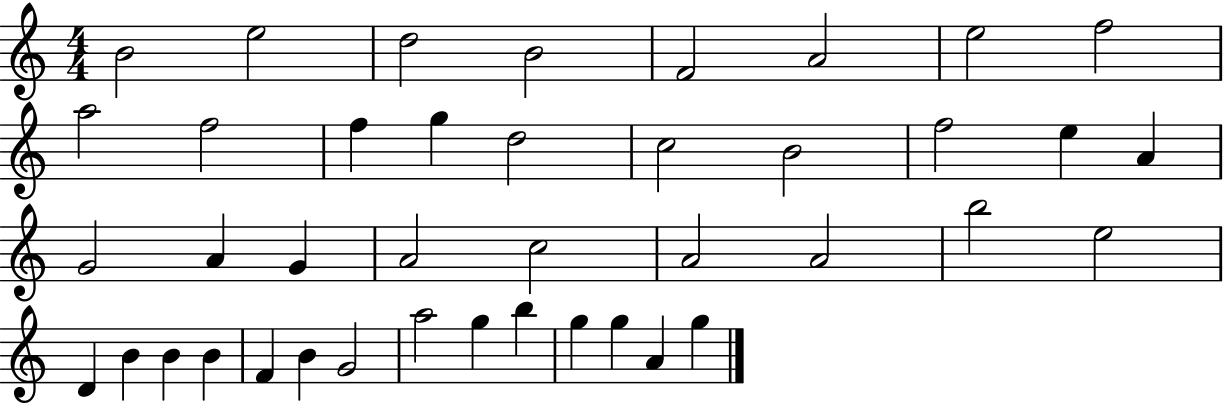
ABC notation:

X:1
T:
M:4/4
L:1/8
K:C
B4 e4 | d4 B4 | F4 A4 | e4 f4 |
a4 f4 | f2 g2 d4 | c4 B4 | f4 e2 A2 |
G4 A2 G2 | A4 c4 | A4 A4 | b4 e4 |
D2 B2 B2 B2 | F2 B2 G4 | a4 g2 b2 | g2 g2 A2 g2 |]